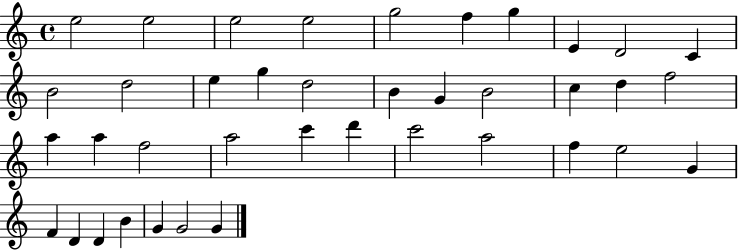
X:1
T:
M:C
L:1/8
K:C
e4 e4 | e4 e4 | g4 f2 g2 | E2 D4 C2 |
B4 d4 | e2 g2 d4 | B2 G2 B4 | c2 d2 f4 |
a2 a2 f4 | a4 c'2 d'2 | c'4 a4 | f2 e4 G2 |
F2 D2 D2 B2 | G2 G4 G2 |]